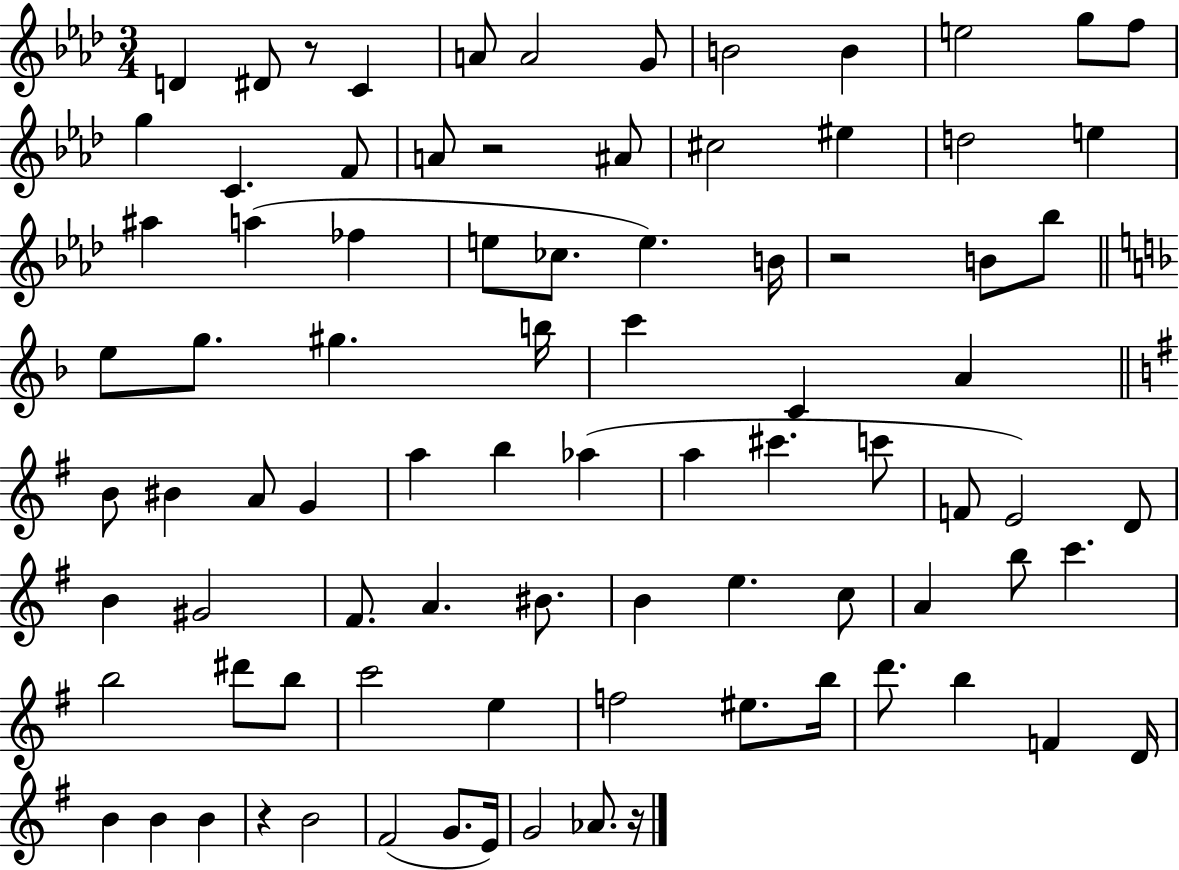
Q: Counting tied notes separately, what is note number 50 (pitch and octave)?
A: B4